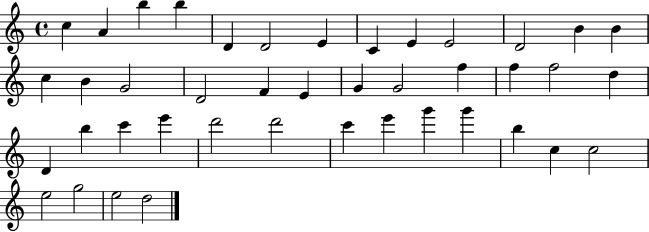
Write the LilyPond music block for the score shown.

{
  \clef treble
  \time 4/4
  \defaultTimeSignature
  \key c \major
  c''4 a'4 b''4 b''4 | d'4 d'2 e'4 | c'4 e'4 e'2 | d'2 b'4 b'4 | \break c''4 b'4 g'2 | d'2 f'4 e'4 | g'4 g'2 f''4 | f''4 f''2 d''4 | \break d'4 b''4 c'''4 e'''4 | d'''2 d'''2 | c'''4 e'''4 g'''4 g'''4 | b''4 c''4 c''2 | \break e''2 g''2 | e''2 d''2 | \bar "|."
}